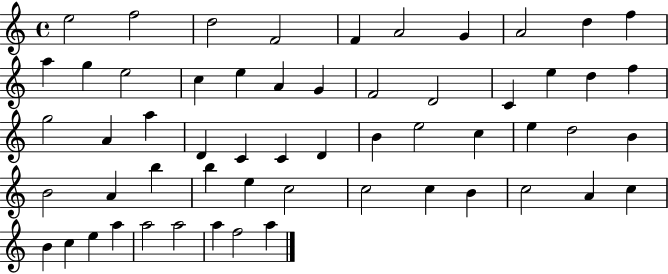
{
  \clef treble
  \time 4/4
  \defaultTimeSignature
  \key c \major
  e''2 f''2 | d''2 f'2 | f'4 a'2 g'4 | a'2 d''4 f''4 | \break a''4 g''4 e''2 | c''4 e''4 a'4 g'4 | f'2 d'2 | c'4 e''4 d''4 f''4 | \break g''2 a'4 a''4 | d'4 c'4 c'4 d'4 | b'4 e''2 c''4 | e''4 d''2 b'4 | \break b'2 a'4 b''4 | b''4 e''4 c''2 | c''2 c''4 b'4 | c''2 a'4 c''4 | \break b'4 c''4 e''4 a''4 | a''2 a''2 | a''4 f''2 a''4 | \bar "|."
}